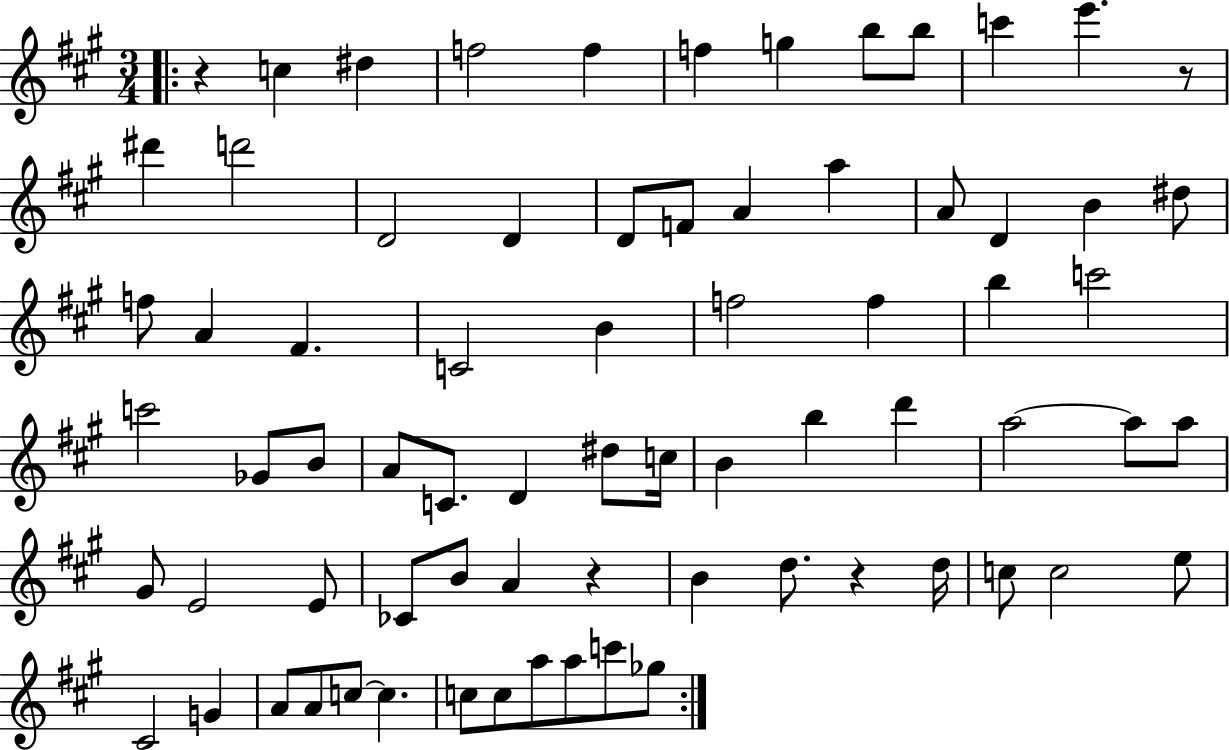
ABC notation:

X:1
T:
M:3/4
L:1/8
K:A
|: z2 =c2 ^d2 | =f4 =f2 | =f2 =g2 b b | =c'2 e'3 z |
^d'2 =d'4 | D4 D2 | D =F A2 a2 | A D2 B2 ^d |
=f A2 ^F3 | =C4 B2 | =f4 =f2 | b2 =c'4 |
=c'4 _G B | A =C3/2 D2 ^d =c/2 | B2 b2 d'2 | a4- a a |
G E4 E | _C B A2 z2 | B2 d3/2 z2 d/2 | =c =c4 e |
C4 =G2 | A A =c- =c3 | =c =c a a =c' _g :|